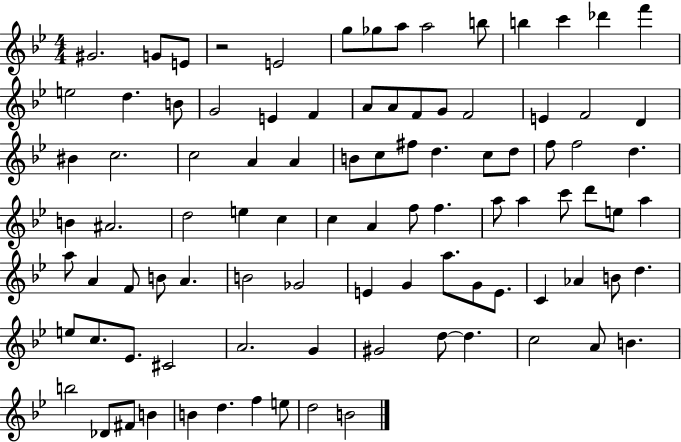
X:1
T:
M:4/4
L:1/8
K:Bb
^G6 =G =E | z4 =E4 | g _g a a4 =b | =b2 c'2 _d'2 f'2 |
=e4 d3 =B | G4 =E2 F2 | A A F G F4 | =E2 F4 D2 |
^B2 c6 | c4 A2 A2 | =B c ^f d3 c d | f f4 d3 |
=B2 ^A6 | d4 =e2 c2 | c2 A2 f f3 | a a2 c' d' =e a2 |
a A2 F =B A3 | =B4 _G4 | =E2 G2 a3/2 G =E3/2 | C2 _A2 =B d3 |
=e c3/2 _E3/2 ^C4 | A6 G2 | ^G4 d- d3 | c4 A =B3 |
=b4 _D ^F =B2 | =B2 d3 f2 =e | d4 =B4 |]